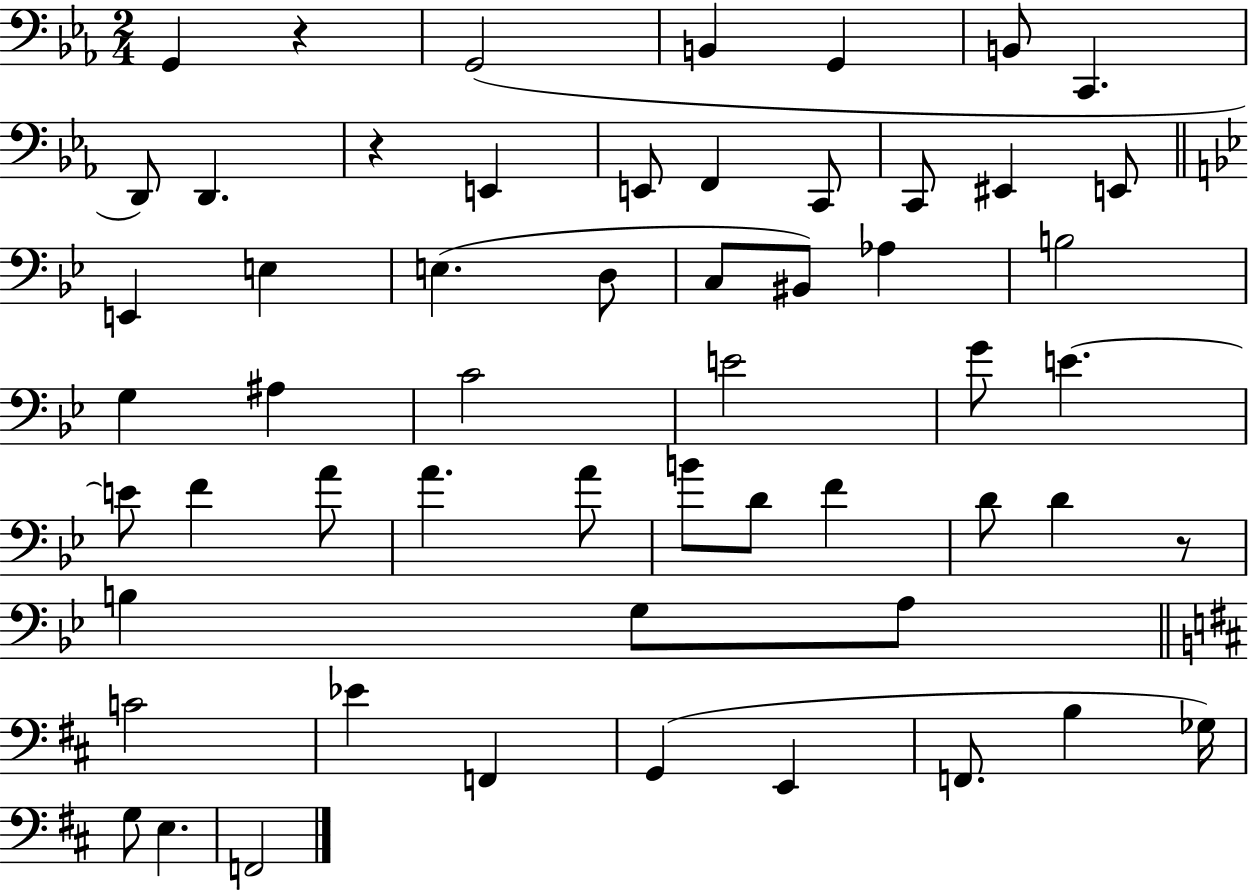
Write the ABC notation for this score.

X:1
T:
M:2/4
L:1/8
K:Eb clef=bass
G,,2 z2 | (G,,4 | =B,,2 G,,2 | =B,, C,,3 |
D,,) D,,3 | z2 =E,,2 | =E,, F,,2 C,, | C,, ^E,,2 =E,, ||
K:Bb clef=bass
=E,,2 =E,2 | (=E,3 D, | C, ^B,,) _A,2 | =B,4 |
G,2 ^A,2 | C4 | =E4 | G =E3- |
=E F2 A | A3 A | =B D F2 | D D2 z |
=B,2 G, A, ||
K:D clef=bass
=C4 | _E2 =F,,2 | (G,,2 E,,2 | =F,,3/2 B,2 _G,/2) |
G, E,3 | =F,,4 |]